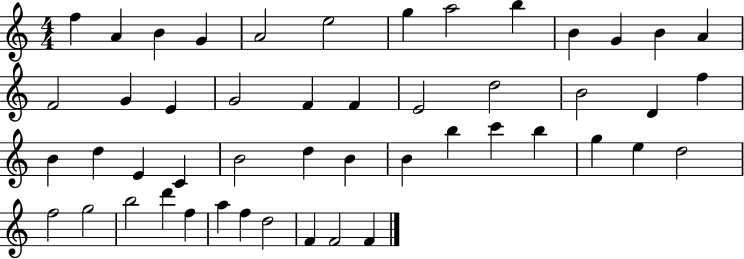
F5/q A4/q B4/q G4/q A4/h E5/h G5/q A5/h B5/q B4/q G4/q B4/q A4/q F4/h G4/q E4/q G4/h F4/q F4/q E4/h D5/h B4/h D4/q F5/q B4/q D5/q E4/q C4/q B4/h D5/q B4/q B4/q B5/q C6/q B5/q G5/q E5/q D5/h F5/h G5/h B5/h D6/q F5/q A5/q F5/q D5/h F4/q F4/h F4/q